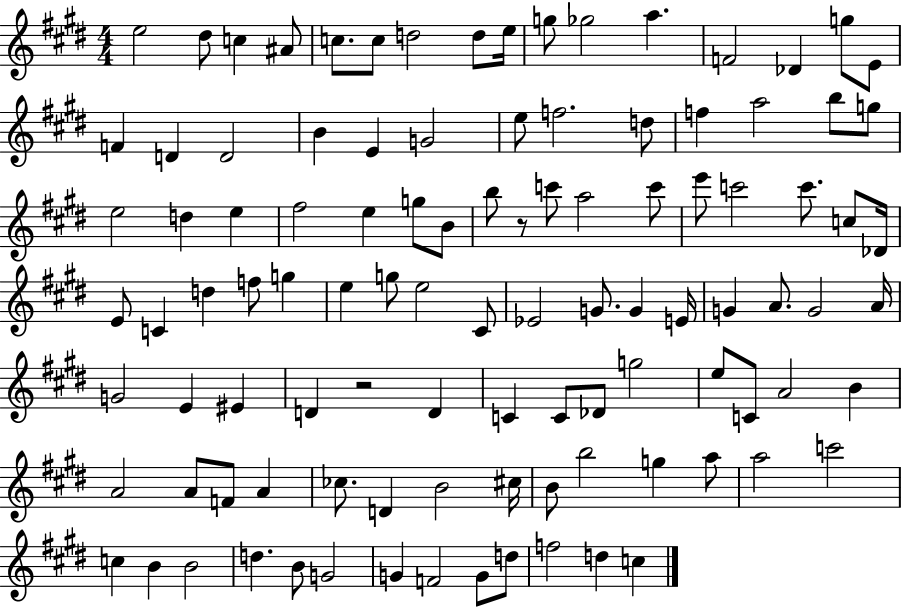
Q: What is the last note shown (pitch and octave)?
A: C5